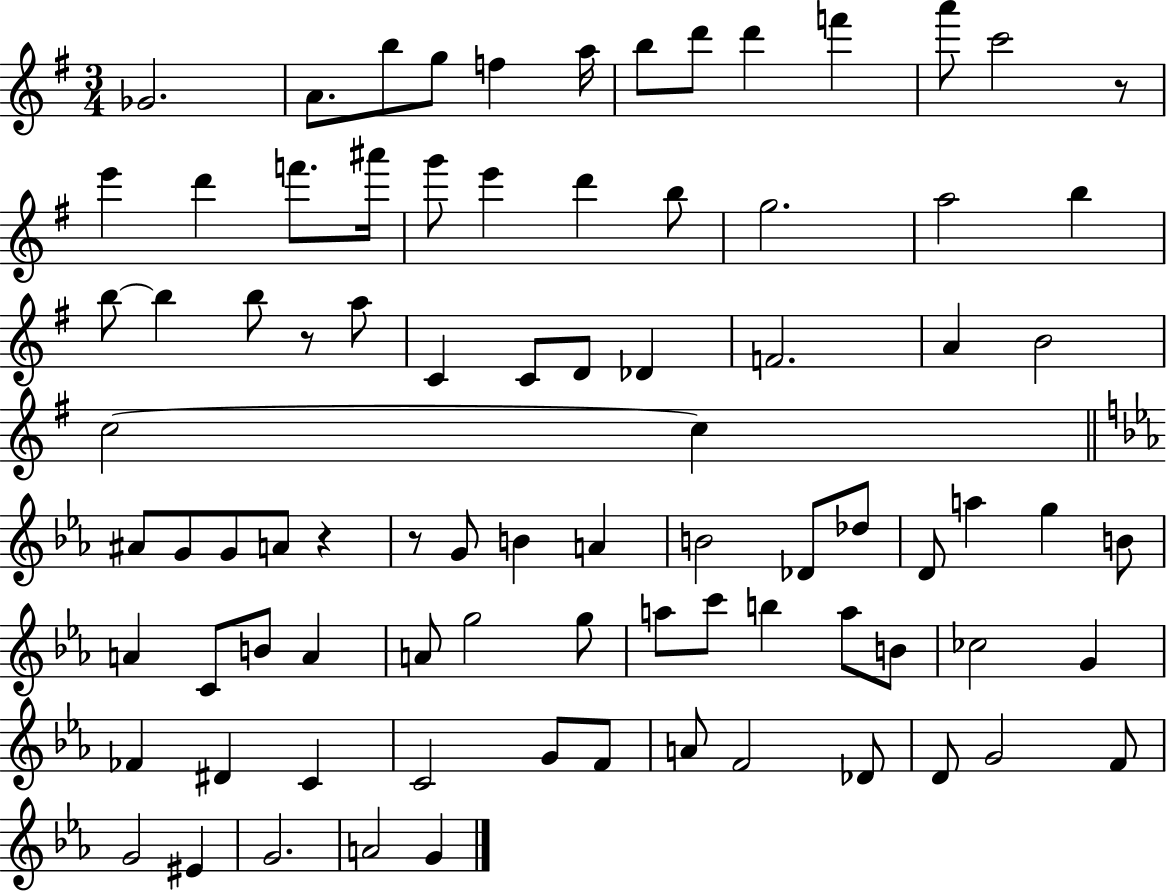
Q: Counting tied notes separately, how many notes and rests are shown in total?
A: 85